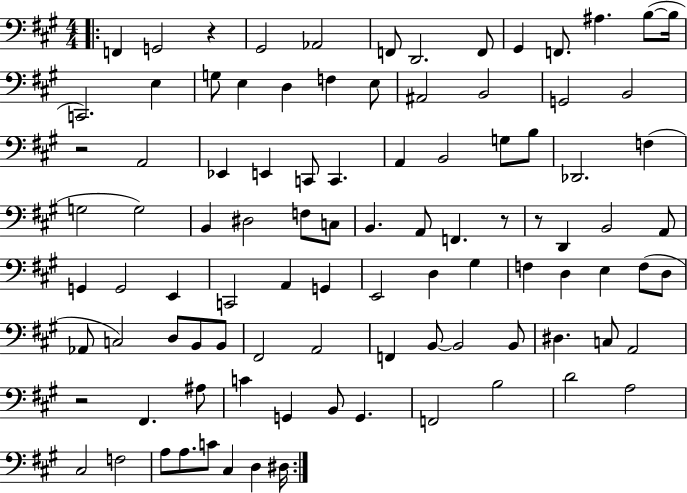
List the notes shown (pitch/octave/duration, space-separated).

F2/q G2/h R/q G#2/h Ab2/h F2/e D2/h. F2/e G#2/q F2/e. A#3/q. B3/e B3/s C2/h. E3/q G3/e E3/q D3/q F3/q E3/e A#2/h B2/h G2/h B2/h R/h A2/h Eb2/q E2/q C2/e C2/q. A2/q B2/h G3/e B3/e Db2/h. F3/q G3/h G3/h B2/q D#3/h F3/e C3/e B2/q. A2/e F2/q. R/e R/e D2/q B2/h A2/e G2/q G2/h E2/q C2/h A2/q G2/q E2/h D3/q G#3/q F3/q D3/q E3/q F3/e D3/e Ab2/e C3/h D3/e B2/e B2/e F#2/h A2/h F2/q B2/e B2/h B2/e D#3/q. C3/e A2/h R/h F#2/q. A#3/e C4/q G2/q B2/e G2/q. F2/h B3/h D4/h A3/h C#3/h F3/h A3/e A3/e. C4/e C#3/q D3/q D#3/s